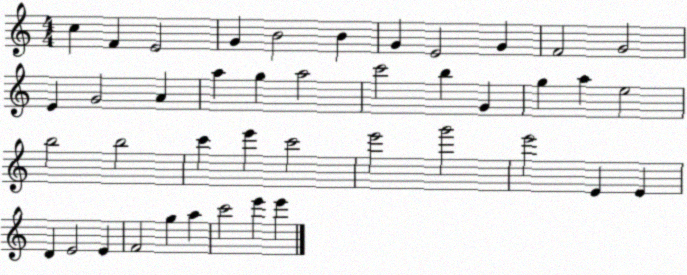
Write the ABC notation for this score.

X:1
T:
M:4/4
L:1/8
K:C
c2 F2 E4 | G2 B4 B2 | G2 E4 G2 | F4 G4 |
E2 G4 A2 | a2 g2 a4 | c'4 b2 G2 | g2 a2 e4 |
b4 b4 | c'2 e'2 c'4 | e'4 g'4 | e'4 E2 E2 |
D2 E4 E2 | F4 g2 a2 | c'4 e'2 e'2 |]